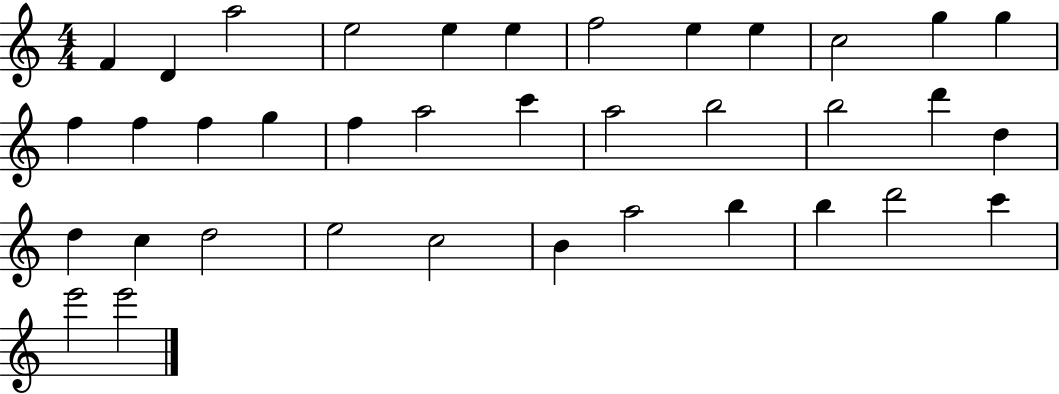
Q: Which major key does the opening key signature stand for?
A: C major